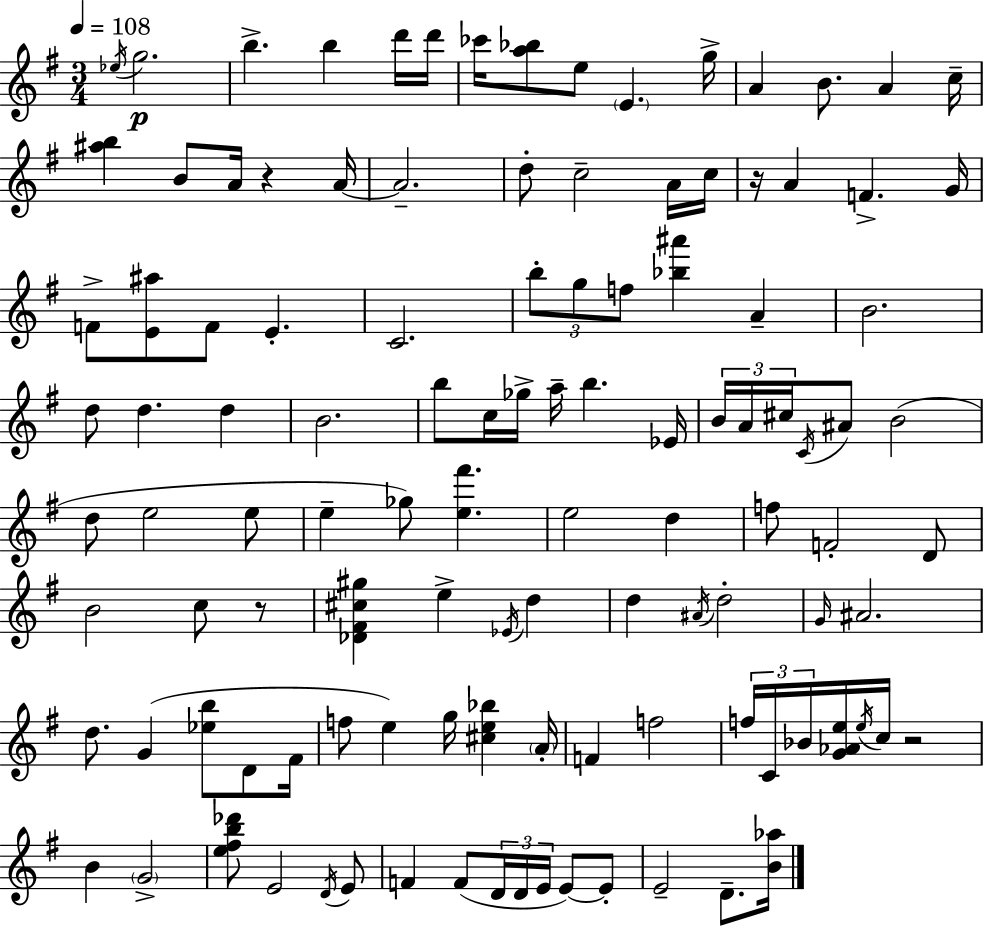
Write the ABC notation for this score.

X:1
T:
M:3/4
L:1/8
Q:1/4=108
K:G
{/_e/2} !p!g6 | !accent!b3 b2 d'/2 d'/2 | _c'/2 [a_b] e E3 !accent!g/2 | A2 B3/2 A2 !tenuto!c/2 |
[^ab]2 B =A/2 z2 =A/2- | !tenuto!A6 | .d !tenuto!c4 A/2 c/2 | z/2 A2 !accent!=F3 G/2 |
!accent!=F [E^a] =F .E3 | C6 | (3.b g =f [_b^a']2 !tenuto!=A2 | B6 |
d d3 d2 | B6 | b c/2 !accent!_g/2 !tenuto!a/2 b3 _E/2 | (3B/2 A/2 ^c/2 {/=C/2} ^A (B4 |
d e4 e | !tenuto!e2 _g) [ef']3 | e4 d2 | =f .=F4 D |
B4 c z | [_DF^c^g]2 !accent!e2 {/_E/2} =d2 | d2 {/^A/2} .d4 | {G/2} ^A6 |
d3/2 (G2 [_eb] D F/2 | =f e2) g/2 [^ce_b]2 .A/2 | =F2 =f4 | (3=f/2 C/2 _B/2 [G_Ae]/2 {/e/2} c/2 z4 |
B2 !accent!G4 | [efb_d'] E4 {/=D/2} E | =F2 (=F (3D/2 D/2 E/2 E-) .E | !tenuto!E4 !tenuto!D3/2 [B_a]/2 |]